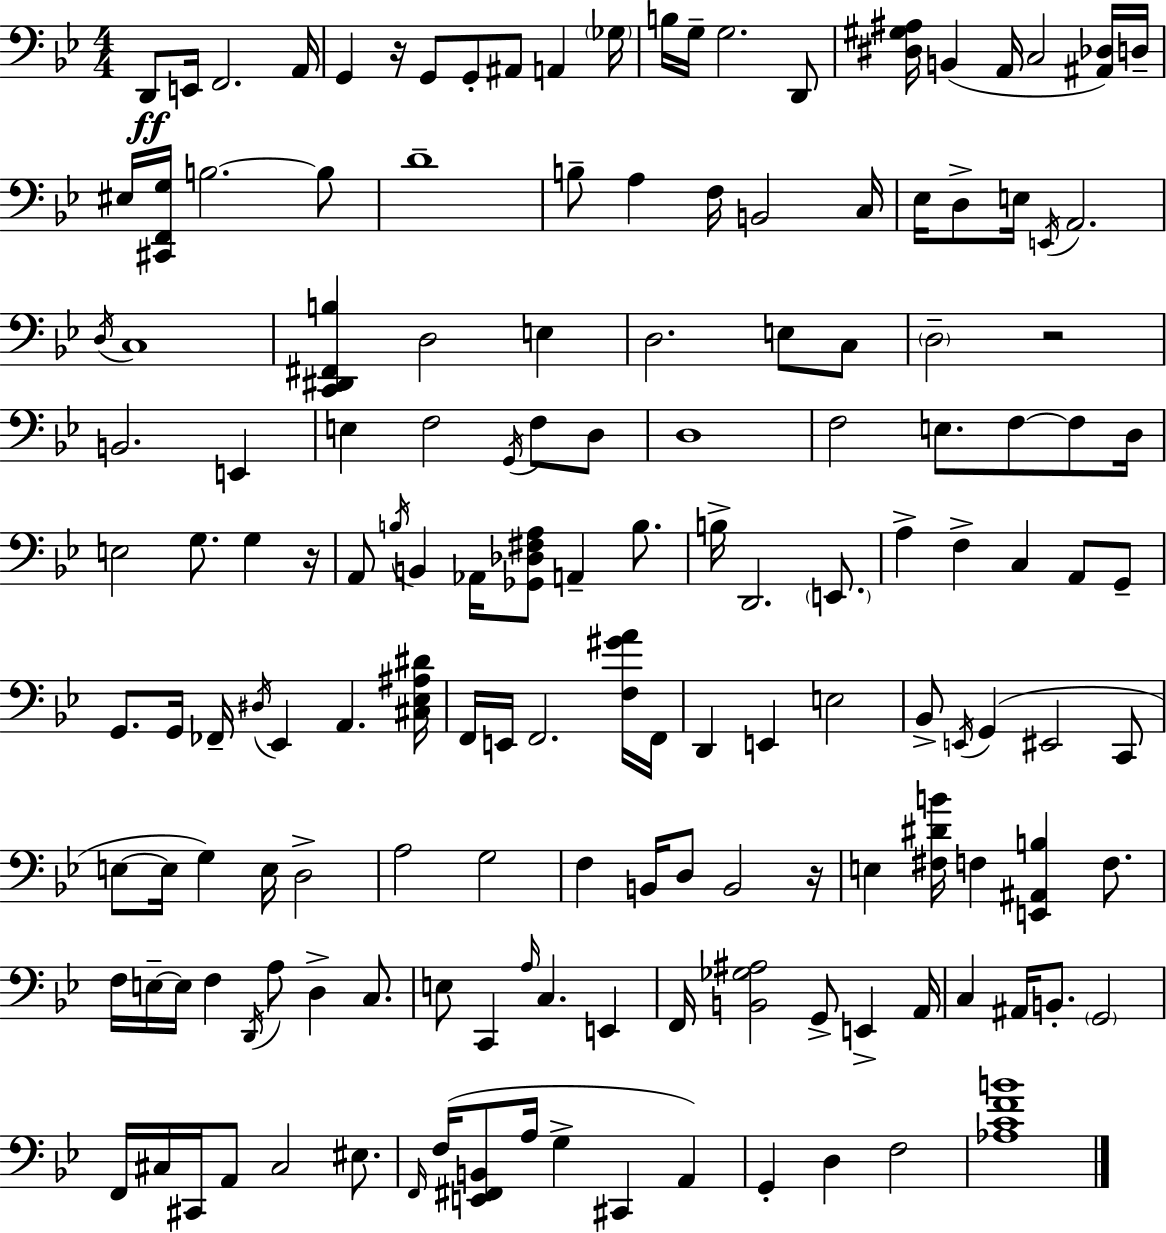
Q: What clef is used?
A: bass